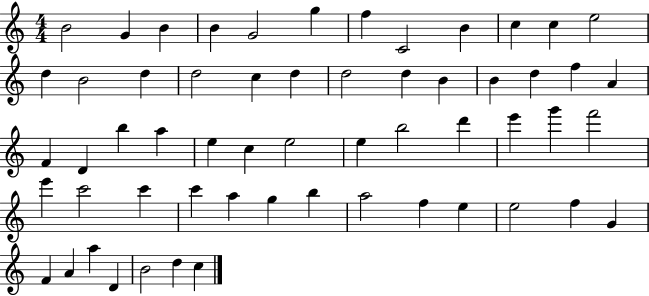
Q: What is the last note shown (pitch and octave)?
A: C5